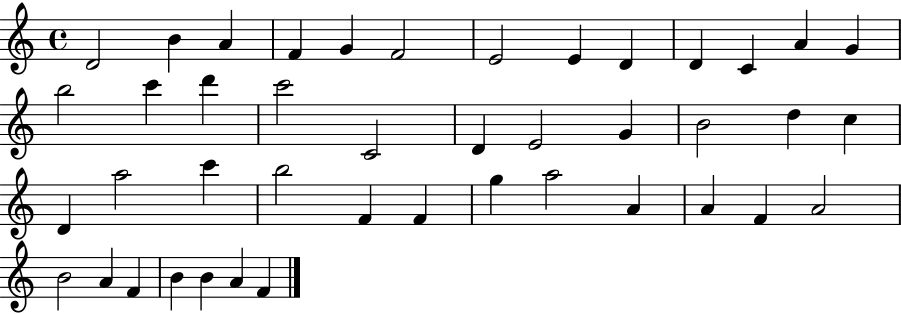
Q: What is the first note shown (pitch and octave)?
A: D4